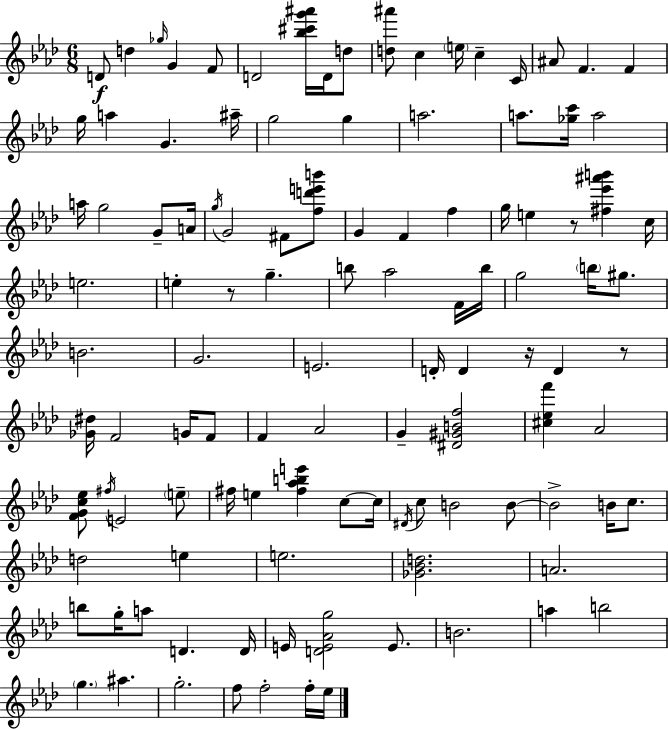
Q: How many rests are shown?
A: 4